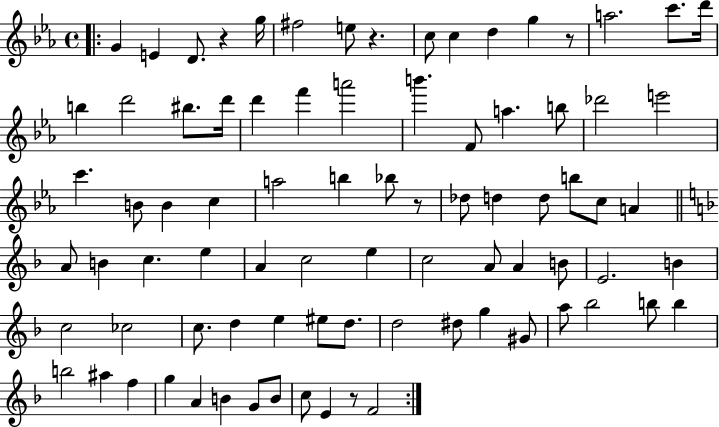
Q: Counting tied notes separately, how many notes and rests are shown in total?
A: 83